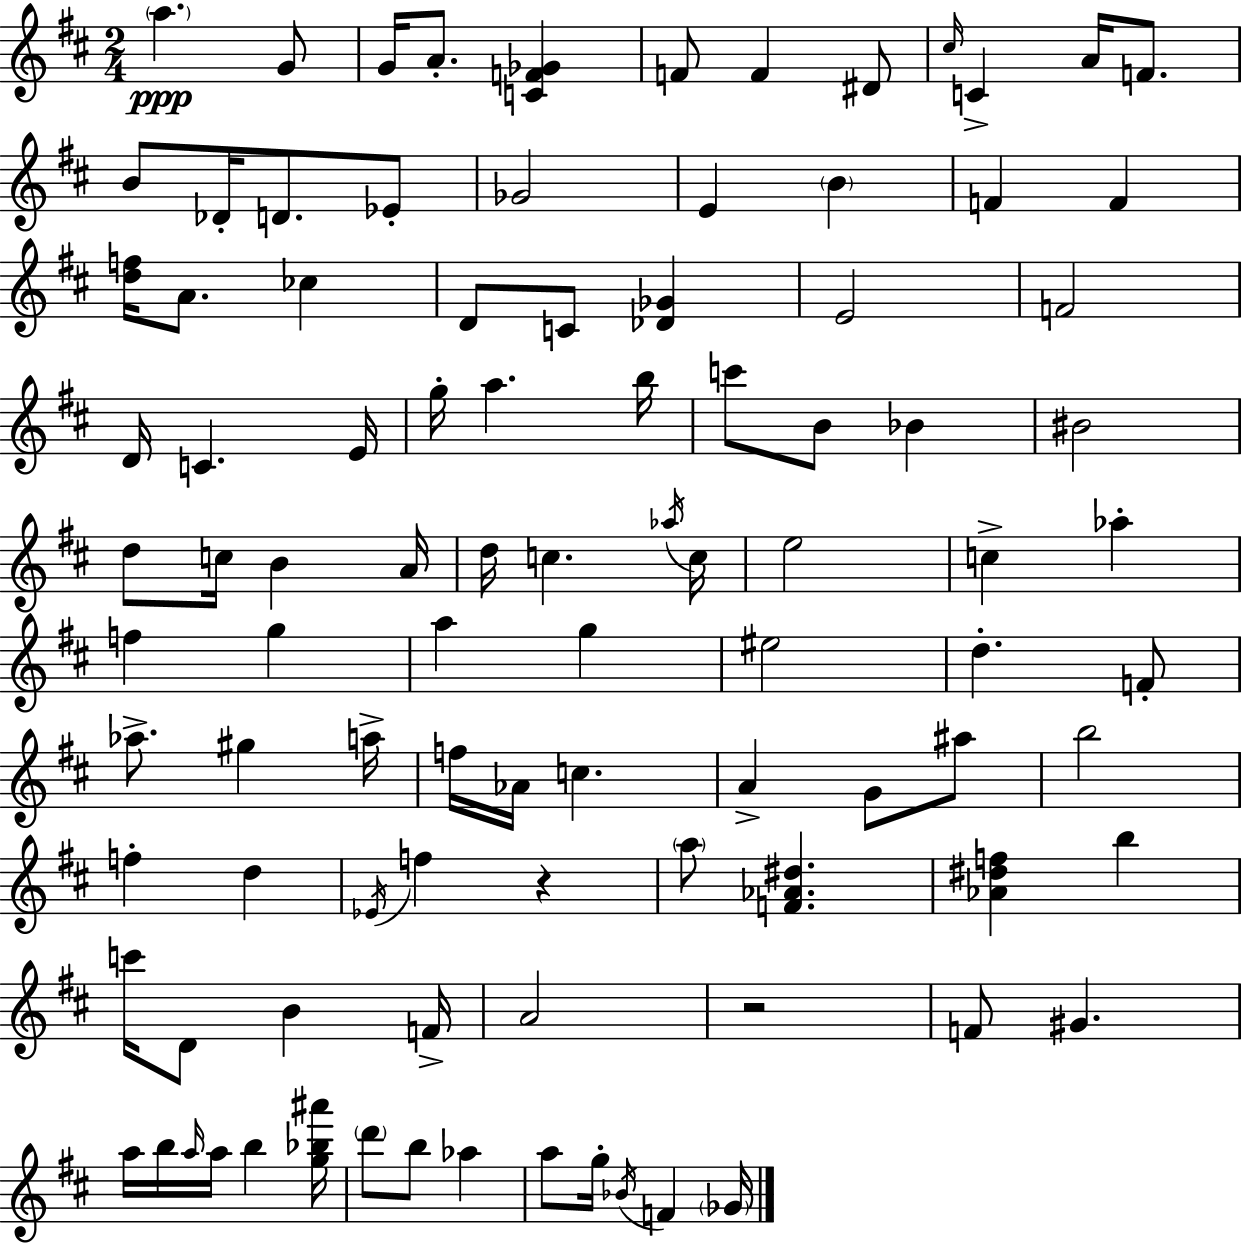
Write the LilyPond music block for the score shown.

{
  \clef treble
  \numericTimeSignature
  \time 2/4
  \key d \major
  \parenthesize a''4.\ppp g'8 | g'16 a'8.-. <c' f' ges'>4 | f'8 f'4 dis'8 | \grace { cis''16 } c'4-> a'16 f'8. | \break b'8 des'16-. d'8. ees'8-. | ges'2 | e'4 \parenthesize b'4 | f'4 f'4 | \break <d'' f''>16 a'8. ces''4 | d'8 c'8 <des' ges'>4 | e'2 | f'2 | \break d'16 c'4. e'16 | g''16-. a''4. b''16 | c'''8 b'8 bes'4 | bis'2 | \break d''8 c''16 b'4 a'16 | d''16 c''4. \acciaccatura { aes''16 } c''16 | e''2 | c''4-> aes''4-. | \break f''4 g''4 | a''4 g''4 | eis''2 | d''4.-. f'8-. | \break aes''8.-> gis''4 a''16-> | f''16 aes'16 c''4. | a'4-> g'8 ais''8 | b''2 | \break f''4-. d''4 | \acciaccatura { ees'16 } f''4 r4 | \parenthesize a''8 <f' aes' dis''>4. | <aes' dis'' f''>4 b''4 | \break c'''16 d'8 b'4 f'16-> | a'2 | r2 | f'8 gis'4. | \break a''16 b''16 \grace { a''16 } a''16 b''4 <g'' bes'' ais'''>16 | \parenthesize d'''8 b''8 aes''4 | a''8 g''16-. \acciaccatura { bes'16 } f'4 \parenthesize ges'16 | \bar "|."
}